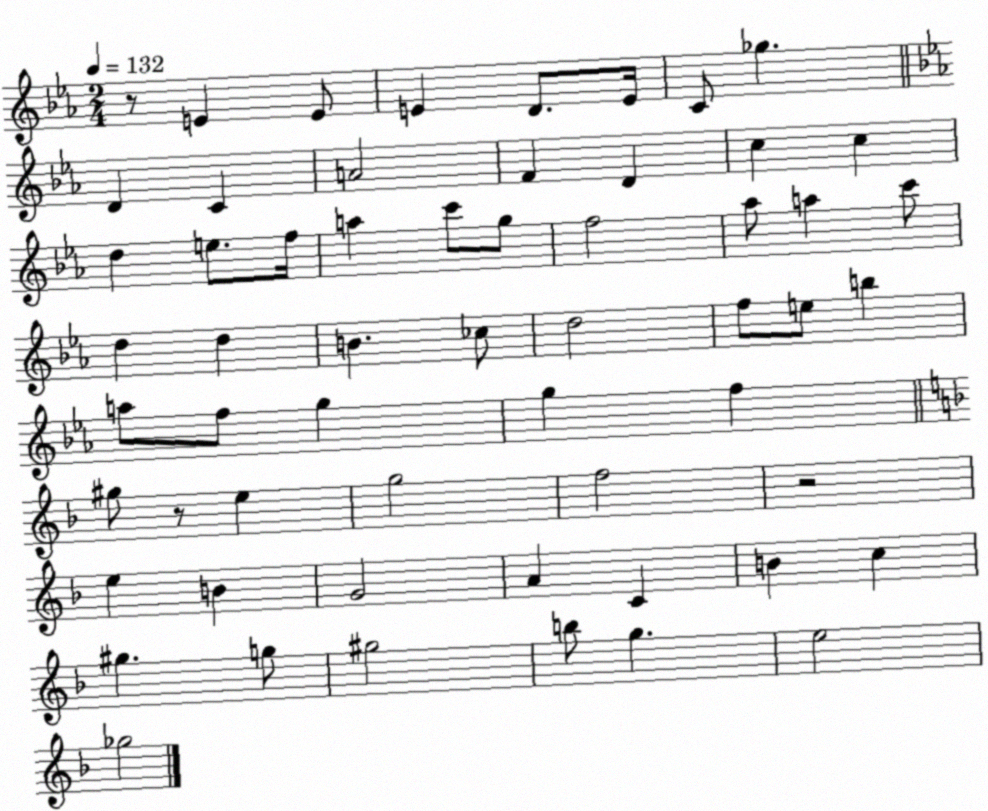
X:1
T:
M:2/4
L:1/8
Q:1/4=132
K:Eb
z =E2 =E | =E2 D3/2 =E/2 | C _g3 ||
K:Cm
D2 C2 | =A4 | F2 D2 | c2 c2 |
d2 =e3/2 f/2 | =a2 c' g | f4 | a =a2 c' |
d2 d2 | =B3 _c | d4 | f =e =b2 |
=a f g2 | g2 f2 ||
K:F
^g z e2 | g4 | f4 | z4 |
e2 =B2 | G4 | A2 C2 | =B2 c2 |
^g3 =g | ^g4 | =b g3 | e4 |
_g4 |]